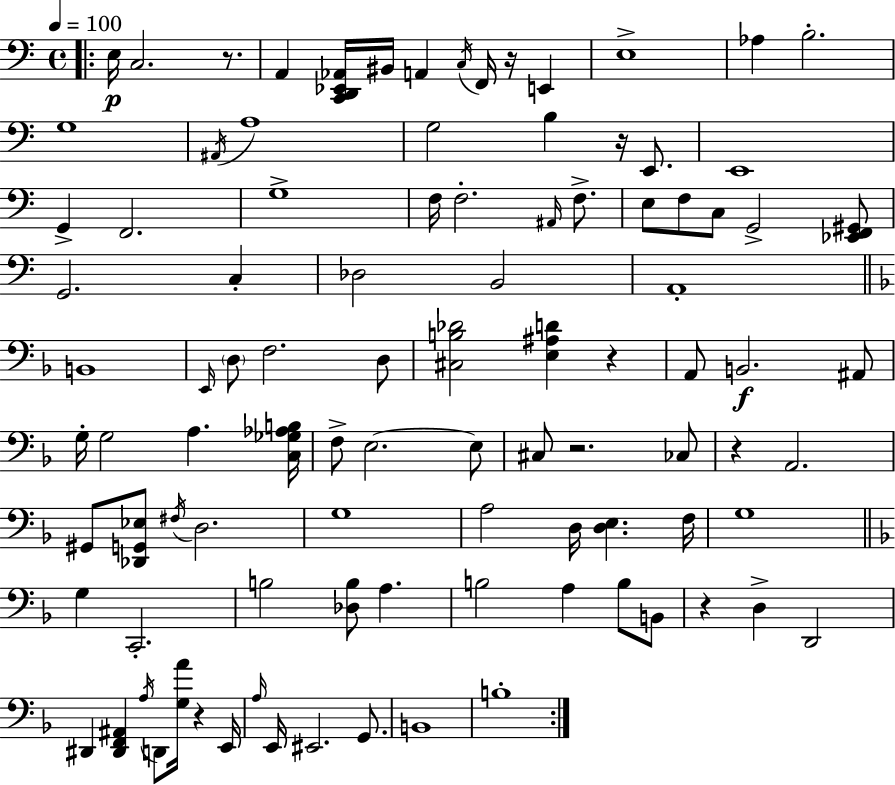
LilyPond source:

{
  \clef bass
  \time 4/4
  \defaultTimeSignature
  \key a \minor
  \tempo 4 = 100
  \repeat volta 2 { \bar ".|:" e16\p c2. r8. | a,4 <c, d, ees, aes,>16 bis,16 a,4 \acciaccatura { c16 } f,16 r16 e,4 | e1-> | aes4 b2.-. | \break g1 | \acciaccatura { ais,16 } a1 | g2 b4 r16 e,8. | e,1 | \break g,4-> f,2. | g1-> | f16 f2.-. \grace { ais,16 } f8.-> | e8 f8 c8 g,2-> <ees, f, gis,>8 | \break g,2. c4-. | des2 b,2 | a,1-. | \bar "||" \break \key f \major b,1 | \grace { e,16 } \parenthesize d8 f2. d8 | <cis b des'>2 <e ais d'>4 r4 | a,8 b,2.\f ais,8 | \break g16-. g2 a4. <c ges aes b>16 | f8-> e2.~ e8 | cis8 r2. ces8 | r4 a,2. | \break gis,8 <des, g, ees>8 \acciaccatura { fis16 } d2. | g1 | a2 d16 <d e>4. f16 | g1 | \break \bar "||" \break \key f \major g4 c,2.-. | b2 <des b>8 a4. | b2 a4 b8 b,8 | r4 d4-> d,2 | \break dis,4 <dis, f, ais,>4 \acciaccatura { a16 } d,8 <g a'>16 r4 e,16 | \grace { a16 } e,16 eis,2. g,8. | b,1 | b1-. | \break }
}